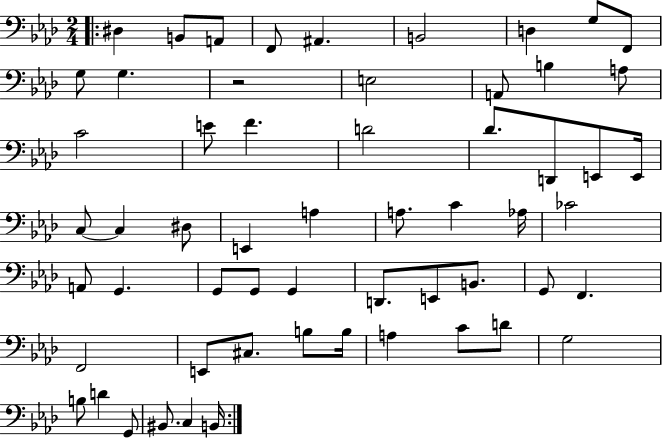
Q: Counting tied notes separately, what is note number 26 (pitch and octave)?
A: D#3